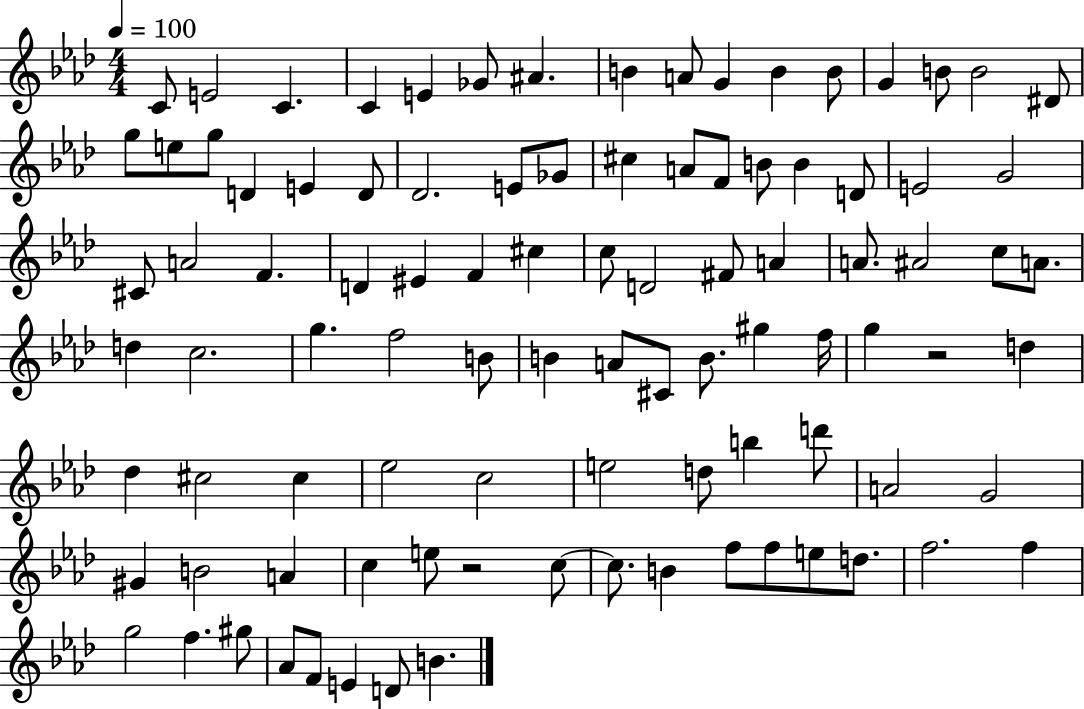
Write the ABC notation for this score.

X:1
T:
M:4/4
L:1/8
Q:1/4=100
K:Ab
C =E4 C3 | C2 =E2 _G ^A3 | =B2 =A G2 =B2 =B | G2 =B =B4 ^D |
g =e g =D2 =E2 =D | D6 =E _G | ^c2 =A F =B =B2 =D | =E4 G4 |
^C =A4 F3 | =D2 ^E2 F2 ^c2 | c =D4 ^F =A2 | =A3/2 ^A4 c =A3/2 |
=d2 c6 | g3 f4 =B | =B2 =A ^C =B3/2 ^g2 f/2 | g2 z4 =d2 |
d2 ^c4 ^c2 | e4 c4 | =e4 =d =b2 =d' | =A4 G4 |
^G2 =B4 =A2 | c2 =e z4 c- | c3/2 =B2 f f =e =d3/2 | f6 f2 |
g4 f3 ^g | A F =E2 =D =B3 |]